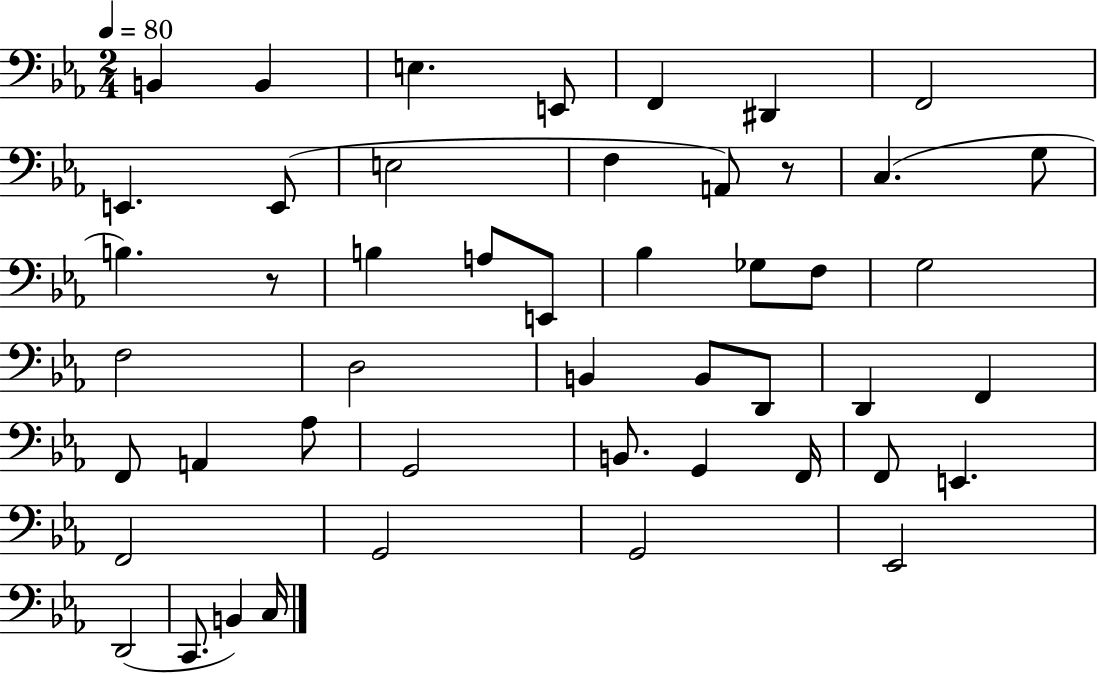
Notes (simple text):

B2/q B2/q E3/q. E2/e F2/q D#2/q F2/h E2/q. E2/e E3/h F3/q A2/e R/e C3/q. G3/e B3/q. R/e B3/q A3/e E2/e Bb3/q Gb3/e F3/e G3/h F3/h D3/h B2/q B2/e D2/e D2/q F2/q F2/e A2/q Ab3/e G2/h B2/e. G2/q F2/s F2/e E2/q. F2/h G2/h G2/h Eb2/h D2/h C2/e. B2/q C3/s